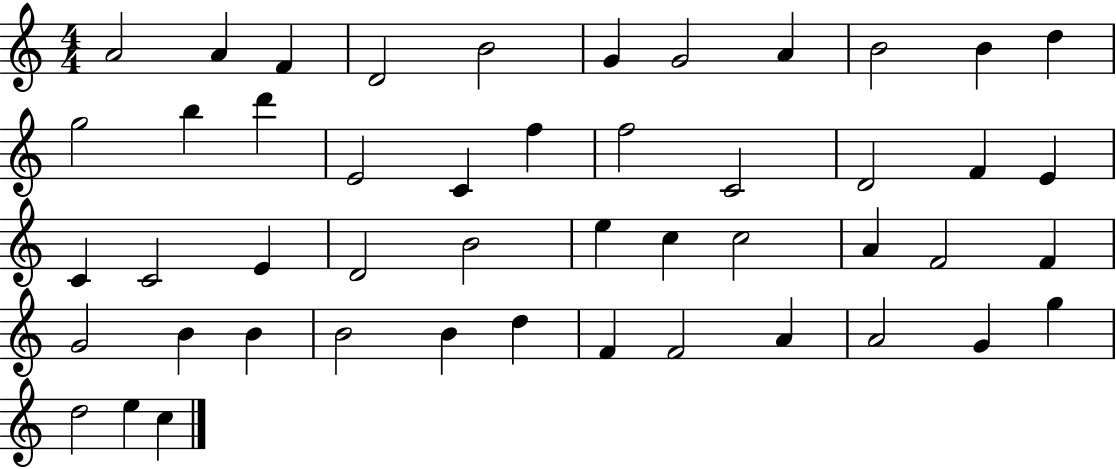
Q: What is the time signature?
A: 4/4